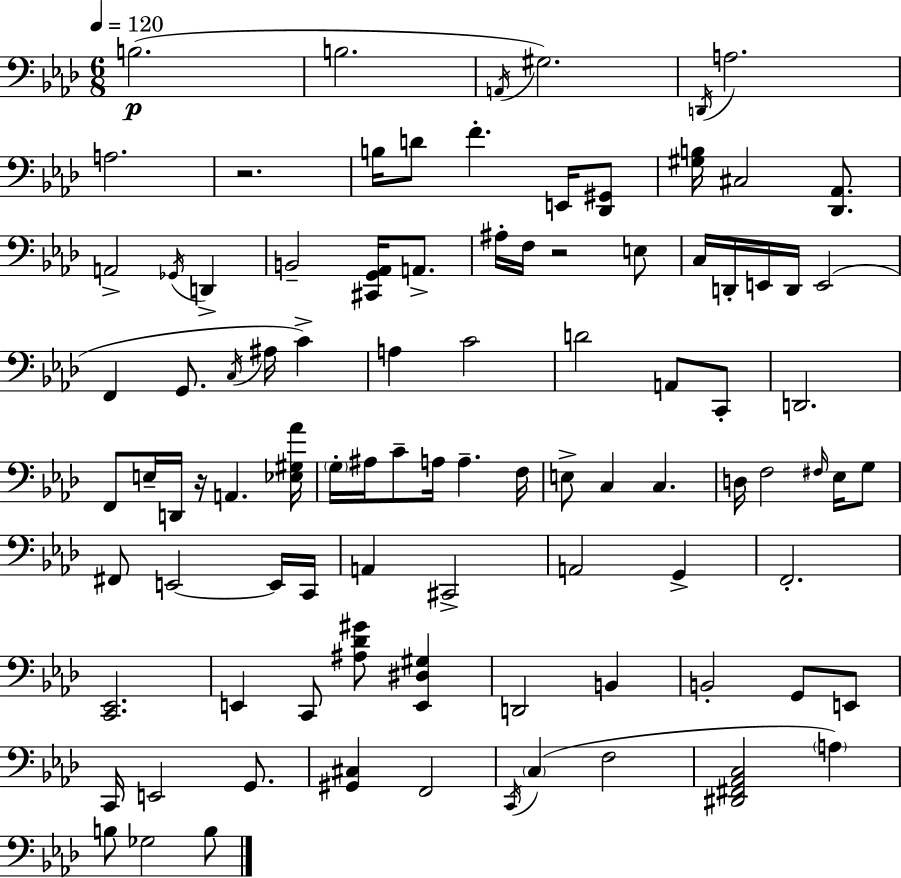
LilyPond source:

{
  \clef bass
  \numericTimeSignature
  \time 6/8
  \key f \minor
  \tempo 4 = 120
  b2.(\p | b2. | \acciaccatura { a,16 }) gis2. | \acciaccatura { d,16 } a2. | \break a2. | r2. | b16 d'8 f'4.-. e,16 <des, gis,>8 | <gis b>16 cis2 <des, aes,>8. | \break a,2-> \acciaccatura { ges,16 } d,4-> | b,2-- <cis, g, aes,>16 a,8.-> | ais16-. f16 r2 e8 | c16 d,16-. e,16 d,16 e,2( | \break f,4 g,8. \acciaccatura { c16 } ais16 c'4->) | a4 c'2 | d'2 a,8 c,8-. | d,2. | \break f,8 e16-- d,16 r16 a,4. <ees gis aes'>16 | \parenthesize g16-. ais16 c'8-- a16 a4.-- f16 | e8-> c4 c4. | d16 f2 \grace { fis16 } ees16 g8 | \break fis,8 e,2~ e,16 c,16 | a,4 cis,2-> | a,2 g,4-> | f,2.-. | \break <c, ees,>2. | e,4 c,8 <ais des' gis'>8 <e, dis gis>4 | d,2 b,4 | b,2-. g,8 e,8 | \break c,16 e,2 g,8. | <gis, cis>4 f,2 | \acciaccatura { c,16 } \parenthesize c4( f2 | <dis, fis, aes, c>2 \parenthesize a4) | \break b8 ges2 b8 | \bar "|."
}